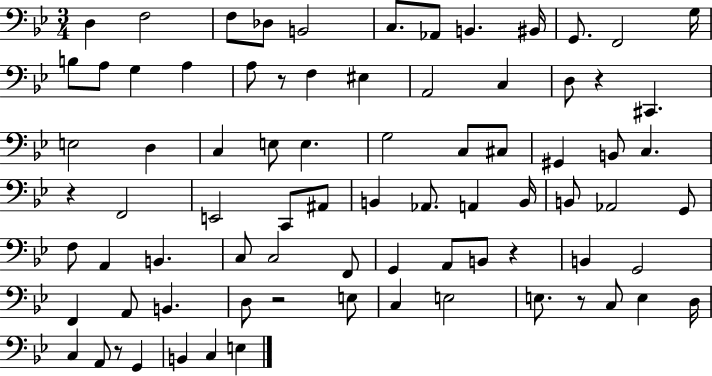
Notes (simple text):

D3/q F3/h F3/e Db3/e B2/h C3/e. Ab2/e B2/q. B#2/s G2/e. F2/h G3/s B3/e A3/e G3/q A3/q A3/e R/e F3/q E#3/q A2/h C3/q D3/e R/q C#2/q. E3/h D3/q C3/q E3/e E3/q. G3/h C3/e C#3/e G#2/q B2/e C3/q. R/q F2/h E2/h C2/e A#2/e B2/q Ab2/e. A2/q B2/s B2/e Ab2/h G2/e F3/e A2/q B2/q. C3/e C3/h F2/e G2/q A2/e B2/e R/q B2/q G2/h F2/q A2/e B2/q. D3/e R/h E3/e C3/q E3/h E3/e. R/e C3/e E3/q D3/s C3/q A2/e R/e G2/q B2/q C3/q E3/q